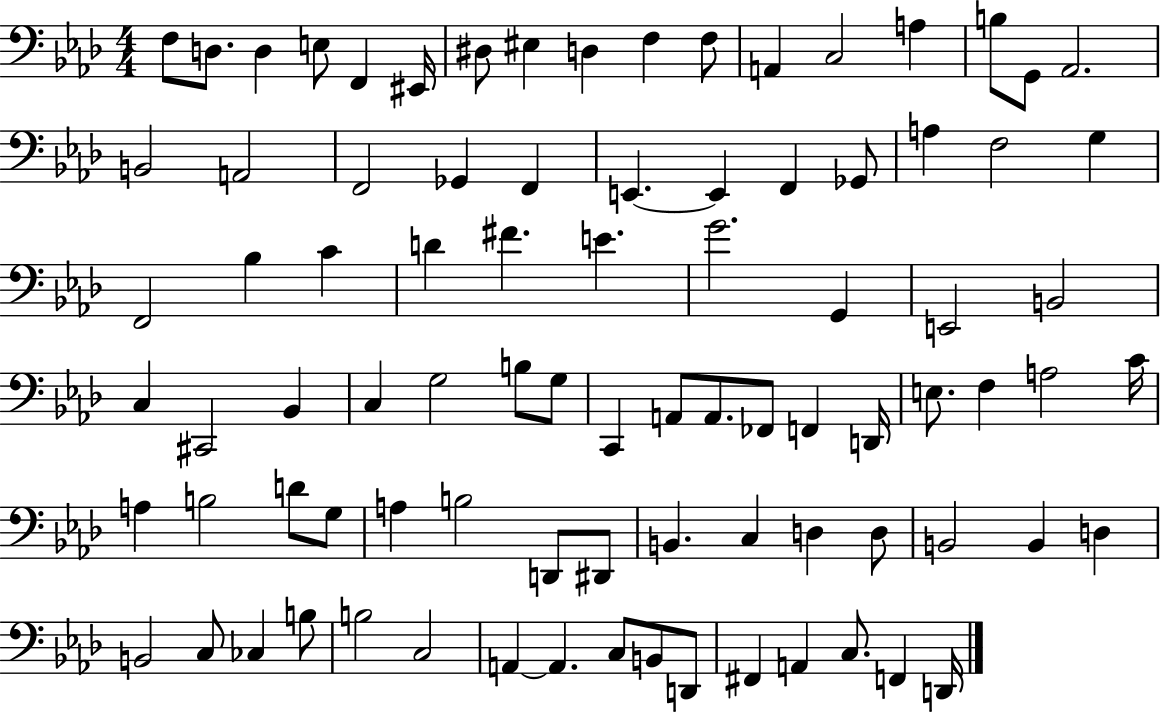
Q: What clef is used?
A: bass